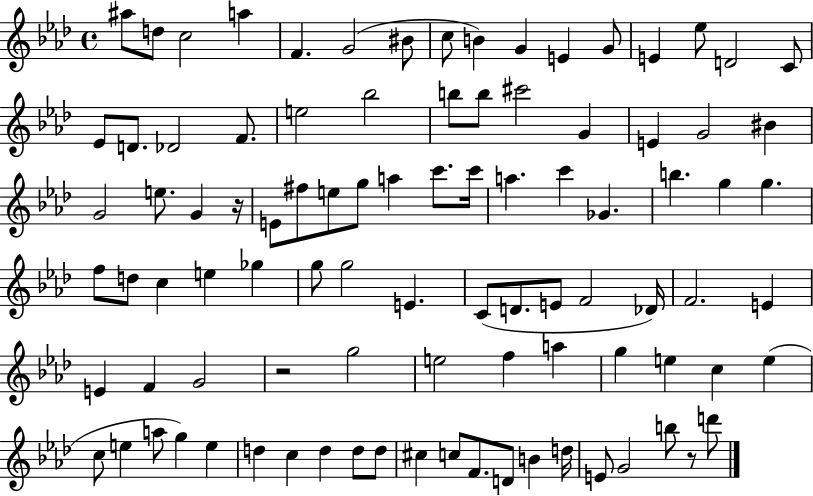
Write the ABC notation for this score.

X:1
T:
M:C
L:1/8
K:Ab
^a =d c4 =a2 | F3 (G4 ^B | c =B2) G2 =E2 G | =E2 _e =D4 C |
E =D3/2 _D4 F3/2 | =e4 b4 | =b =b ^c'4 G2 | =E2 G4 ^B2 |
G4 =e3/2 G2 z/2 | =E ^f =e g =a2 c'3/2 c'/2 | =a3 c'2 _G3 | =b3 g2 g3 |
f =d c2 =e2 _g2 | g g4 =E3 | (C =D3/2 =E F4 _D/2) | F6 =E2 |
=E2 F2 G4 | z4 g4 | =e4 f2 =a2 | g2 =e2 c2 (=e2 |
c =e2 =a g2) =e2 | =d2 c2 =d2 =d =d | ^c2 =c F3/2 =D =B2 =d/2 | =E G4 =b z =d' |]